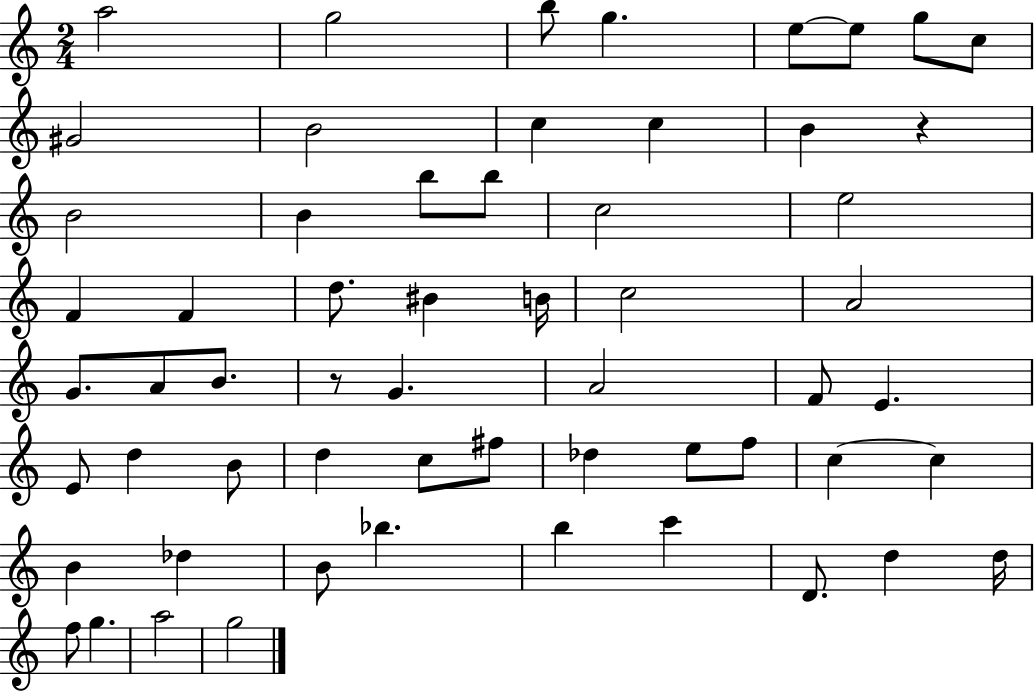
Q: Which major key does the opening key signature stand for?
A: C major